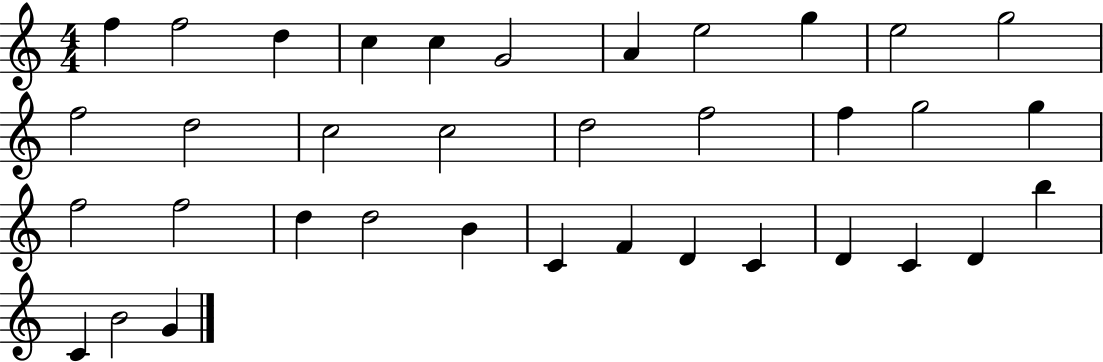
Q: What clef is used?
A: treble